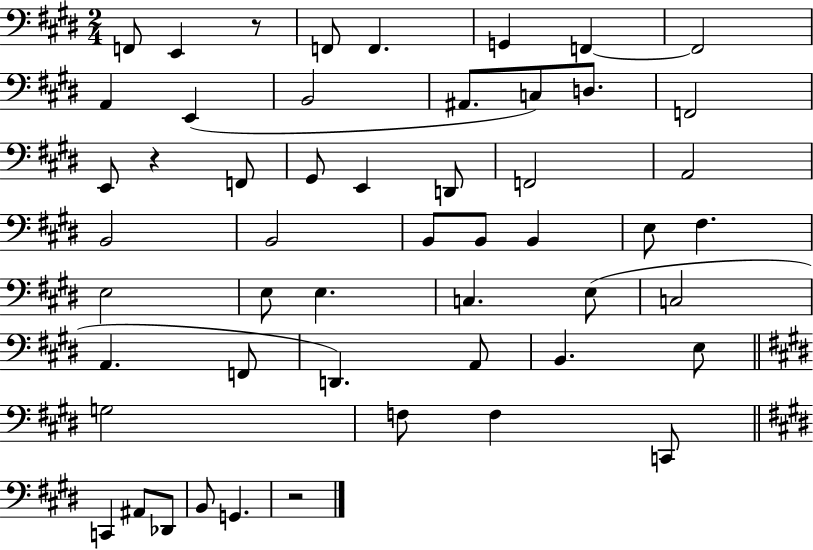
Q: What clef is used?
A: bass